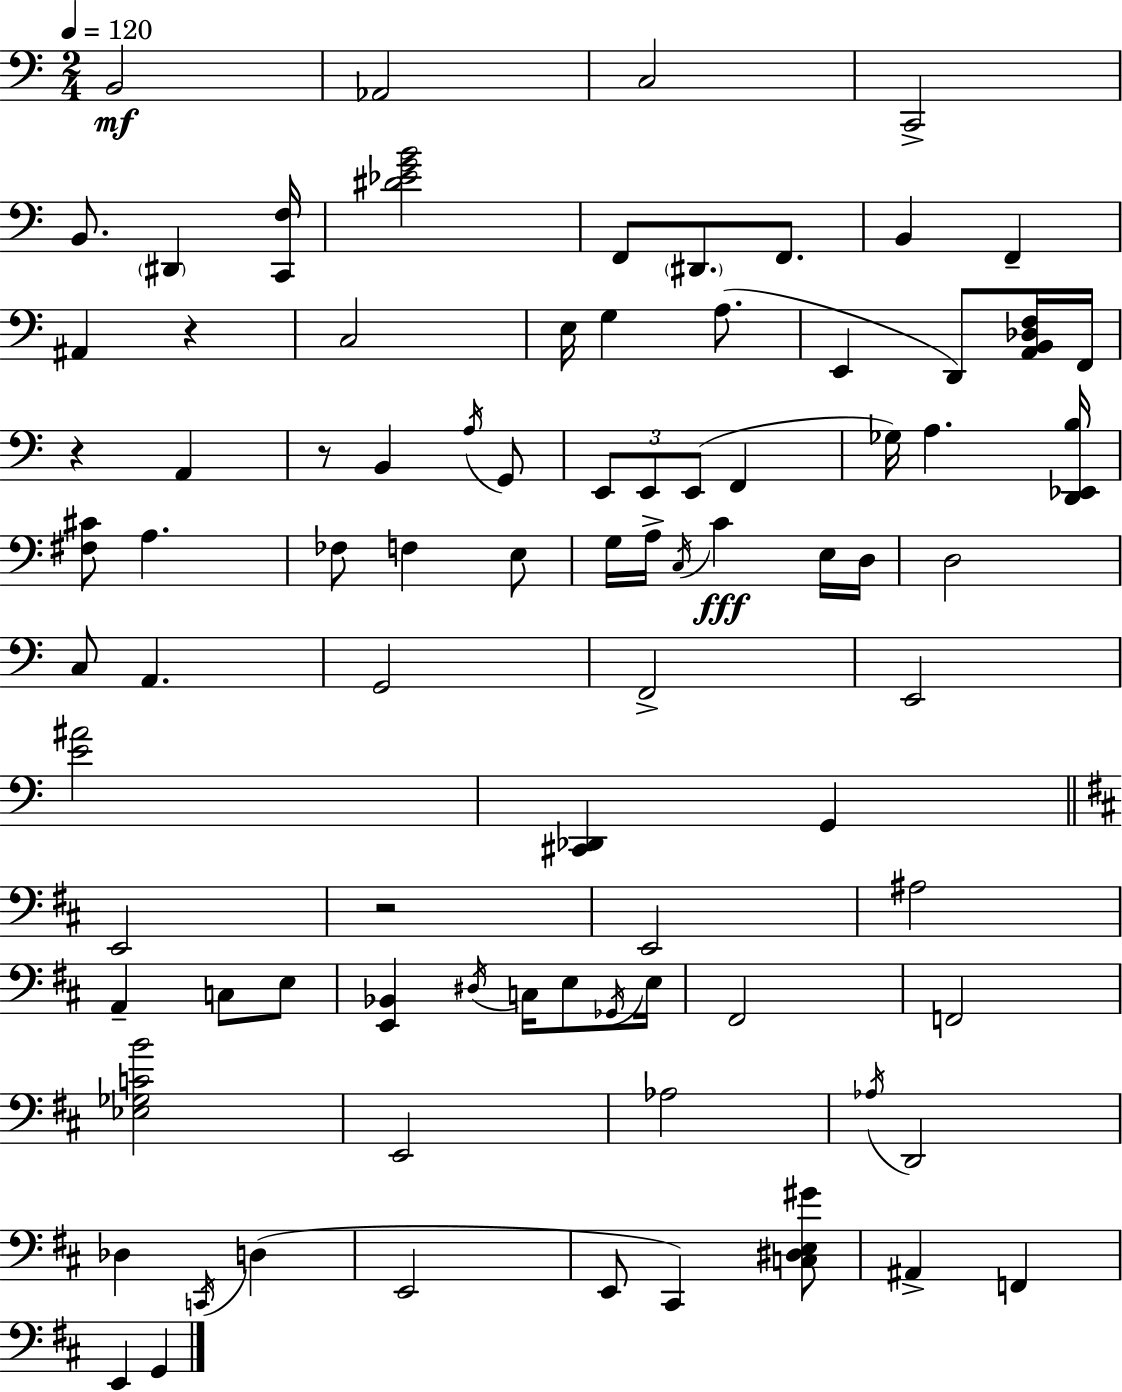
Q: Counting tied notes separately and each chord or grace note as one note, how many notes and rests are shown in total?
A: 87